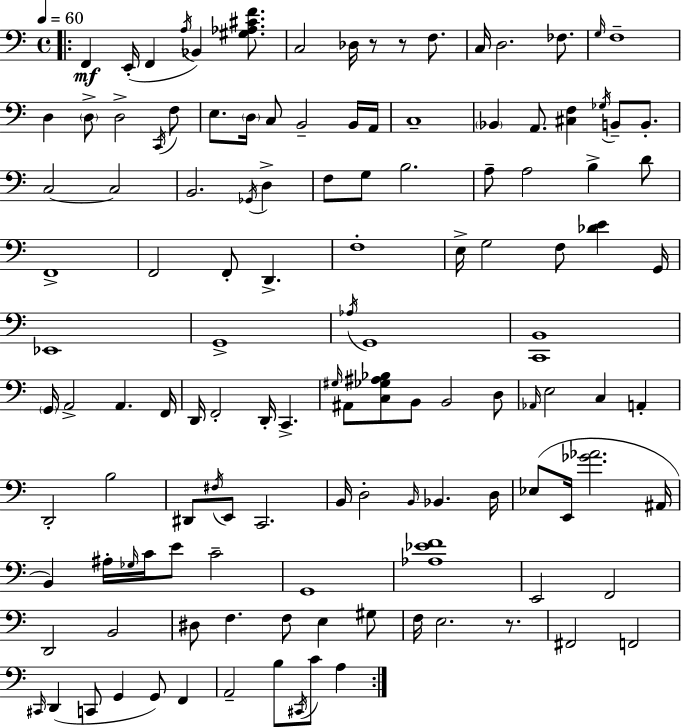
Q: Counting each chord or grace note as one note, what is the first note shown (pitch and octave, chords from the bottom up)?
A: F2